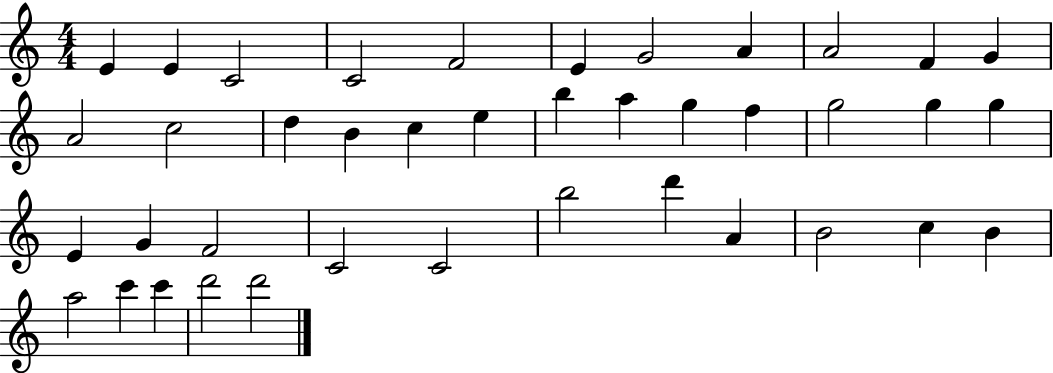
{
  \clef treble
  \numericTimeSignature
  \time 4/4
  \key c \major
  e'4 e'4 c'2 | c'2 f'2 | e'4 g'2 a'4 | a'2 f'4 g'4 | \break a'2 c''2 | d''4 b'4 c''4 e''4 | b''4 a''4 g''4 f''4 | g''2 g''4 g''4 | \break e'4 g'4 f'2 | c'2 c'2 | b''2 d'''4 a'4 | b'2 c''4 b'4 | \break a''2 c'''4 c'''4 | d'''2 d'''2 | \bar "|."
}